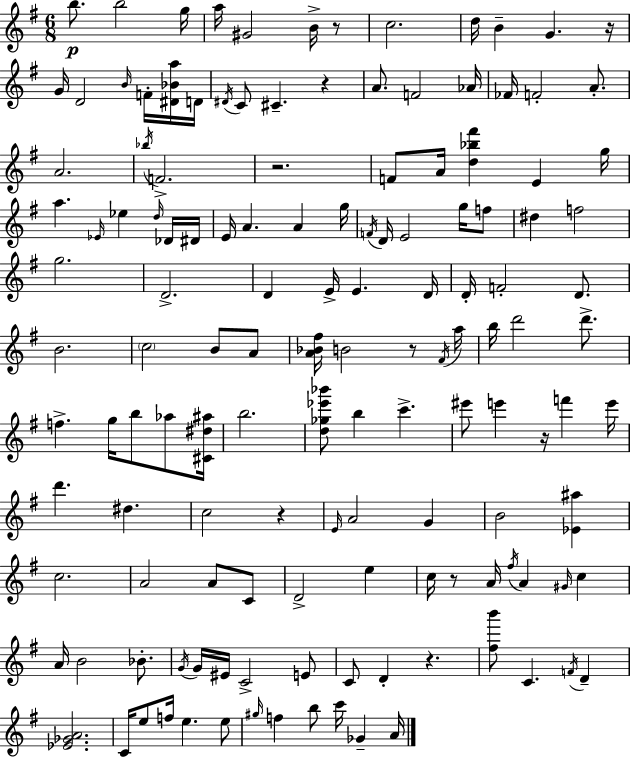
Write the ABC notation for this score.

X:1
T:
M:6/8
L:1/8
K:G
!p!b3/2 b4 g/2 | a/2 ^G4 !accent!B/2 z | c6 | d/2 !tenuto!B2 G3 z/2 |
G/2 D4 {B/2} .=F/2 [^D_Ba]/2 =D/2 | {/^D/2} C !tenuto!^C3 z2 | A3/2 =F4 _A/2 | _F/2 .=F4 .A3/2 |
A6 | {/_b/2} !accent!=F6 | z6 | =F A/2 [d_b^f']2 E2 g/2 |
a3 {_E/2} _e2 {d/2} _D/2 ^D/2 | E/2 A3 A2 g/2 | {/=F/2} D/2 E4 g/2 =f | ^d2 =f4 |
g6 | !accent!D6 | D2 !accent!E/2 E3 D/2 | .D/2 .=F4 D3/2 |
B6 | c4 B A | [A_Bf]/2 =B4 z {/F/2} a/2 | b/2 d'4 !accent!d'3/2 |
!accent!=f3 g/2 b _a [^C^d^a]/2 | b6 | [d_g_e'_b'] =b2 !accent!c'3 | ^e' =e'2 z/2 =f'2 =e'/2 |
d'3 ^d3 | c4 z2 | {E/2} A4 G2 | B4 [_E^a]2 |
c6 | A4 A C | !accent!D4 e2 | c/2 z A/2 {/f/2} A2 {^G/2} c2 |
A/2 B4 ._B3/2 | {/G/2} G/2 ^E/2 !accent!C4 =E | C .D2 z3 | [fb'] C3 {/=F/2} !tenuto!D2 |
[_E_GA]6 | C/2 e =f/2 e3 e | {^g/2} =f2 b c'/2 !tenuto!_G2 A/2 |]